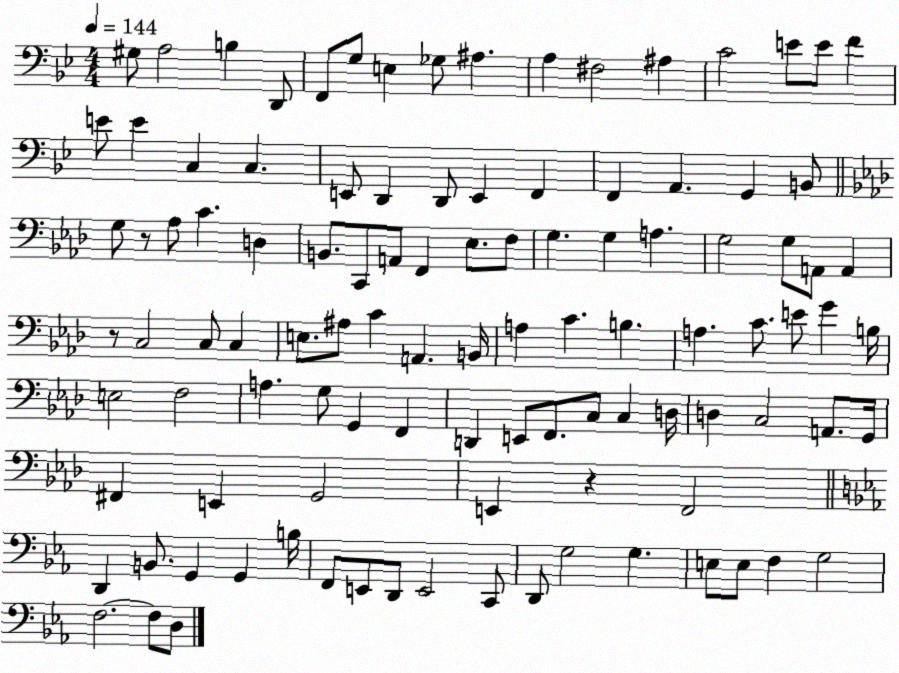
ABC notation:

X:1
T:
M:4/4
L:1/8
Q:1/4=144
K:Bb clef=bass
^G, A,4 =B,2 D,, | F,, G, =E,2 _G, ^A,3 | A,2 ^F,4 ^A,2 | C4 =E =E F2 |
=E =E2 C,2 C,3 | =E,, D,,2 D,, =E,,2 F,,2 | F,,2 A,,3 G,,2 =B,, ||
K:Ab clef=bass
G, z A, C3 =D,2 | =B,,3/2 C,, =A,, F,,2 E,3/2 F, | G,3 G,2 =A,3 | G,4 G, =A,, =A,,2 |
z C,4 C, C,2 | =E,3/2 ^A, C2 =A,,3 =B,,/2 | =A,2 C3 =B,3 | =A,3 C3/2 =E G2 =B,/2 |
=E,4 F,4 | =A,3 G, G,,2 F,,2 | =D,,2 =E,, F,,3/2 C, C,2 =D,/2 | =D,2 C,4 =A,,3/2 G,,/2 |
^F,,2 =E,,2 G,,4 | =E,,2 z2 F,,4 ||
K:Eb clef=bass
D,,2 =B,,3/2 G,,2 G,,2 =B,/2 | F,, =E,, D,, =E,,4 C,, | D,, G,4 G,3 | =E, =E, F,2 G,4 |
F,6- F, D, |]